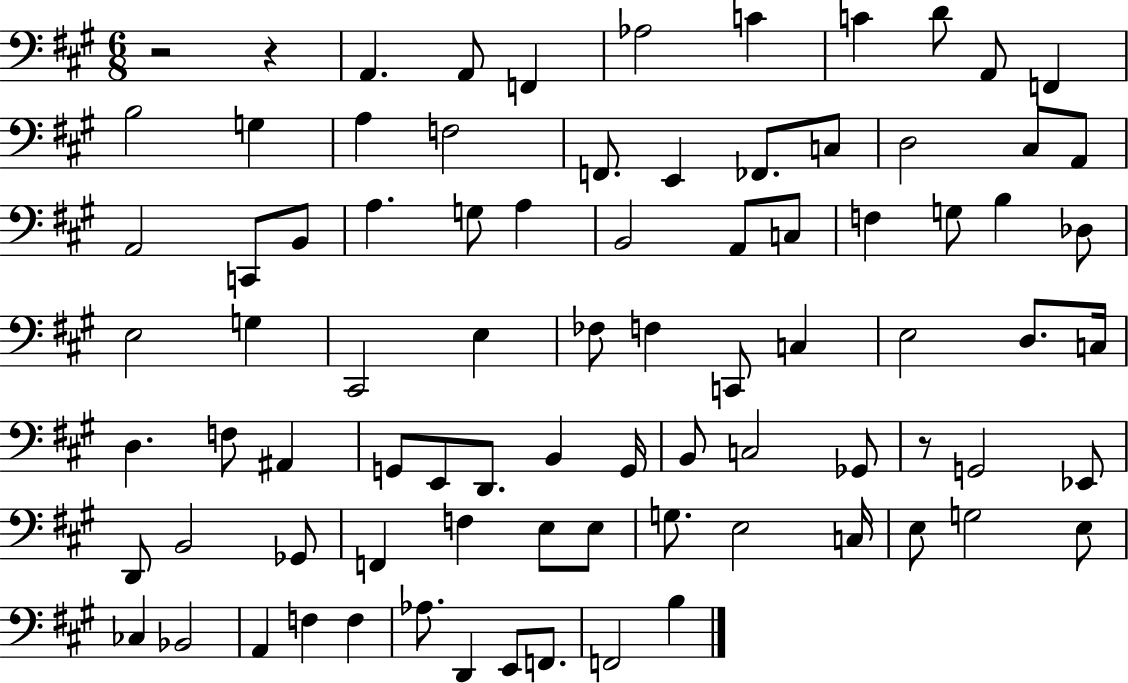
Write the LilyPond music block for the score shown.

{
  \clef bass
  \numericTimeSignature
  \time 6/8
  \key a \major
  r2 r4 | a,4. a,8 f,4 | aes2 c'4 | c'4 d'8 a,8 f,4 | \break b2 g4 | a4 f2 | f,8. e,4 fes,8. c8 | d2 cis8 a,8 | \break a,2 c,8 b,8 | a4. g8 a4 | b,2 a,8 c8 | f4 g8 b4 des8 | \break e2 g4 | cis,2 e4 | fes8 f4 c,8 c4 | e2 d8. c16 | \break d4. f8 ais,4 | g,8 e,8 d,8. b,4 g,16 | b,8 c2 ges,8 | r8 g,2 ees,8 | \break d,8 b,2 ges,8 | f,4 f4 e8 e8 | g8. e2 c16 | e8 g2 e8 | \break ces4 bes,2 | a,4 f4 f4 | aes8. d,4 e,8 f,8. | f,2 b4 | \break \bar "|."
}